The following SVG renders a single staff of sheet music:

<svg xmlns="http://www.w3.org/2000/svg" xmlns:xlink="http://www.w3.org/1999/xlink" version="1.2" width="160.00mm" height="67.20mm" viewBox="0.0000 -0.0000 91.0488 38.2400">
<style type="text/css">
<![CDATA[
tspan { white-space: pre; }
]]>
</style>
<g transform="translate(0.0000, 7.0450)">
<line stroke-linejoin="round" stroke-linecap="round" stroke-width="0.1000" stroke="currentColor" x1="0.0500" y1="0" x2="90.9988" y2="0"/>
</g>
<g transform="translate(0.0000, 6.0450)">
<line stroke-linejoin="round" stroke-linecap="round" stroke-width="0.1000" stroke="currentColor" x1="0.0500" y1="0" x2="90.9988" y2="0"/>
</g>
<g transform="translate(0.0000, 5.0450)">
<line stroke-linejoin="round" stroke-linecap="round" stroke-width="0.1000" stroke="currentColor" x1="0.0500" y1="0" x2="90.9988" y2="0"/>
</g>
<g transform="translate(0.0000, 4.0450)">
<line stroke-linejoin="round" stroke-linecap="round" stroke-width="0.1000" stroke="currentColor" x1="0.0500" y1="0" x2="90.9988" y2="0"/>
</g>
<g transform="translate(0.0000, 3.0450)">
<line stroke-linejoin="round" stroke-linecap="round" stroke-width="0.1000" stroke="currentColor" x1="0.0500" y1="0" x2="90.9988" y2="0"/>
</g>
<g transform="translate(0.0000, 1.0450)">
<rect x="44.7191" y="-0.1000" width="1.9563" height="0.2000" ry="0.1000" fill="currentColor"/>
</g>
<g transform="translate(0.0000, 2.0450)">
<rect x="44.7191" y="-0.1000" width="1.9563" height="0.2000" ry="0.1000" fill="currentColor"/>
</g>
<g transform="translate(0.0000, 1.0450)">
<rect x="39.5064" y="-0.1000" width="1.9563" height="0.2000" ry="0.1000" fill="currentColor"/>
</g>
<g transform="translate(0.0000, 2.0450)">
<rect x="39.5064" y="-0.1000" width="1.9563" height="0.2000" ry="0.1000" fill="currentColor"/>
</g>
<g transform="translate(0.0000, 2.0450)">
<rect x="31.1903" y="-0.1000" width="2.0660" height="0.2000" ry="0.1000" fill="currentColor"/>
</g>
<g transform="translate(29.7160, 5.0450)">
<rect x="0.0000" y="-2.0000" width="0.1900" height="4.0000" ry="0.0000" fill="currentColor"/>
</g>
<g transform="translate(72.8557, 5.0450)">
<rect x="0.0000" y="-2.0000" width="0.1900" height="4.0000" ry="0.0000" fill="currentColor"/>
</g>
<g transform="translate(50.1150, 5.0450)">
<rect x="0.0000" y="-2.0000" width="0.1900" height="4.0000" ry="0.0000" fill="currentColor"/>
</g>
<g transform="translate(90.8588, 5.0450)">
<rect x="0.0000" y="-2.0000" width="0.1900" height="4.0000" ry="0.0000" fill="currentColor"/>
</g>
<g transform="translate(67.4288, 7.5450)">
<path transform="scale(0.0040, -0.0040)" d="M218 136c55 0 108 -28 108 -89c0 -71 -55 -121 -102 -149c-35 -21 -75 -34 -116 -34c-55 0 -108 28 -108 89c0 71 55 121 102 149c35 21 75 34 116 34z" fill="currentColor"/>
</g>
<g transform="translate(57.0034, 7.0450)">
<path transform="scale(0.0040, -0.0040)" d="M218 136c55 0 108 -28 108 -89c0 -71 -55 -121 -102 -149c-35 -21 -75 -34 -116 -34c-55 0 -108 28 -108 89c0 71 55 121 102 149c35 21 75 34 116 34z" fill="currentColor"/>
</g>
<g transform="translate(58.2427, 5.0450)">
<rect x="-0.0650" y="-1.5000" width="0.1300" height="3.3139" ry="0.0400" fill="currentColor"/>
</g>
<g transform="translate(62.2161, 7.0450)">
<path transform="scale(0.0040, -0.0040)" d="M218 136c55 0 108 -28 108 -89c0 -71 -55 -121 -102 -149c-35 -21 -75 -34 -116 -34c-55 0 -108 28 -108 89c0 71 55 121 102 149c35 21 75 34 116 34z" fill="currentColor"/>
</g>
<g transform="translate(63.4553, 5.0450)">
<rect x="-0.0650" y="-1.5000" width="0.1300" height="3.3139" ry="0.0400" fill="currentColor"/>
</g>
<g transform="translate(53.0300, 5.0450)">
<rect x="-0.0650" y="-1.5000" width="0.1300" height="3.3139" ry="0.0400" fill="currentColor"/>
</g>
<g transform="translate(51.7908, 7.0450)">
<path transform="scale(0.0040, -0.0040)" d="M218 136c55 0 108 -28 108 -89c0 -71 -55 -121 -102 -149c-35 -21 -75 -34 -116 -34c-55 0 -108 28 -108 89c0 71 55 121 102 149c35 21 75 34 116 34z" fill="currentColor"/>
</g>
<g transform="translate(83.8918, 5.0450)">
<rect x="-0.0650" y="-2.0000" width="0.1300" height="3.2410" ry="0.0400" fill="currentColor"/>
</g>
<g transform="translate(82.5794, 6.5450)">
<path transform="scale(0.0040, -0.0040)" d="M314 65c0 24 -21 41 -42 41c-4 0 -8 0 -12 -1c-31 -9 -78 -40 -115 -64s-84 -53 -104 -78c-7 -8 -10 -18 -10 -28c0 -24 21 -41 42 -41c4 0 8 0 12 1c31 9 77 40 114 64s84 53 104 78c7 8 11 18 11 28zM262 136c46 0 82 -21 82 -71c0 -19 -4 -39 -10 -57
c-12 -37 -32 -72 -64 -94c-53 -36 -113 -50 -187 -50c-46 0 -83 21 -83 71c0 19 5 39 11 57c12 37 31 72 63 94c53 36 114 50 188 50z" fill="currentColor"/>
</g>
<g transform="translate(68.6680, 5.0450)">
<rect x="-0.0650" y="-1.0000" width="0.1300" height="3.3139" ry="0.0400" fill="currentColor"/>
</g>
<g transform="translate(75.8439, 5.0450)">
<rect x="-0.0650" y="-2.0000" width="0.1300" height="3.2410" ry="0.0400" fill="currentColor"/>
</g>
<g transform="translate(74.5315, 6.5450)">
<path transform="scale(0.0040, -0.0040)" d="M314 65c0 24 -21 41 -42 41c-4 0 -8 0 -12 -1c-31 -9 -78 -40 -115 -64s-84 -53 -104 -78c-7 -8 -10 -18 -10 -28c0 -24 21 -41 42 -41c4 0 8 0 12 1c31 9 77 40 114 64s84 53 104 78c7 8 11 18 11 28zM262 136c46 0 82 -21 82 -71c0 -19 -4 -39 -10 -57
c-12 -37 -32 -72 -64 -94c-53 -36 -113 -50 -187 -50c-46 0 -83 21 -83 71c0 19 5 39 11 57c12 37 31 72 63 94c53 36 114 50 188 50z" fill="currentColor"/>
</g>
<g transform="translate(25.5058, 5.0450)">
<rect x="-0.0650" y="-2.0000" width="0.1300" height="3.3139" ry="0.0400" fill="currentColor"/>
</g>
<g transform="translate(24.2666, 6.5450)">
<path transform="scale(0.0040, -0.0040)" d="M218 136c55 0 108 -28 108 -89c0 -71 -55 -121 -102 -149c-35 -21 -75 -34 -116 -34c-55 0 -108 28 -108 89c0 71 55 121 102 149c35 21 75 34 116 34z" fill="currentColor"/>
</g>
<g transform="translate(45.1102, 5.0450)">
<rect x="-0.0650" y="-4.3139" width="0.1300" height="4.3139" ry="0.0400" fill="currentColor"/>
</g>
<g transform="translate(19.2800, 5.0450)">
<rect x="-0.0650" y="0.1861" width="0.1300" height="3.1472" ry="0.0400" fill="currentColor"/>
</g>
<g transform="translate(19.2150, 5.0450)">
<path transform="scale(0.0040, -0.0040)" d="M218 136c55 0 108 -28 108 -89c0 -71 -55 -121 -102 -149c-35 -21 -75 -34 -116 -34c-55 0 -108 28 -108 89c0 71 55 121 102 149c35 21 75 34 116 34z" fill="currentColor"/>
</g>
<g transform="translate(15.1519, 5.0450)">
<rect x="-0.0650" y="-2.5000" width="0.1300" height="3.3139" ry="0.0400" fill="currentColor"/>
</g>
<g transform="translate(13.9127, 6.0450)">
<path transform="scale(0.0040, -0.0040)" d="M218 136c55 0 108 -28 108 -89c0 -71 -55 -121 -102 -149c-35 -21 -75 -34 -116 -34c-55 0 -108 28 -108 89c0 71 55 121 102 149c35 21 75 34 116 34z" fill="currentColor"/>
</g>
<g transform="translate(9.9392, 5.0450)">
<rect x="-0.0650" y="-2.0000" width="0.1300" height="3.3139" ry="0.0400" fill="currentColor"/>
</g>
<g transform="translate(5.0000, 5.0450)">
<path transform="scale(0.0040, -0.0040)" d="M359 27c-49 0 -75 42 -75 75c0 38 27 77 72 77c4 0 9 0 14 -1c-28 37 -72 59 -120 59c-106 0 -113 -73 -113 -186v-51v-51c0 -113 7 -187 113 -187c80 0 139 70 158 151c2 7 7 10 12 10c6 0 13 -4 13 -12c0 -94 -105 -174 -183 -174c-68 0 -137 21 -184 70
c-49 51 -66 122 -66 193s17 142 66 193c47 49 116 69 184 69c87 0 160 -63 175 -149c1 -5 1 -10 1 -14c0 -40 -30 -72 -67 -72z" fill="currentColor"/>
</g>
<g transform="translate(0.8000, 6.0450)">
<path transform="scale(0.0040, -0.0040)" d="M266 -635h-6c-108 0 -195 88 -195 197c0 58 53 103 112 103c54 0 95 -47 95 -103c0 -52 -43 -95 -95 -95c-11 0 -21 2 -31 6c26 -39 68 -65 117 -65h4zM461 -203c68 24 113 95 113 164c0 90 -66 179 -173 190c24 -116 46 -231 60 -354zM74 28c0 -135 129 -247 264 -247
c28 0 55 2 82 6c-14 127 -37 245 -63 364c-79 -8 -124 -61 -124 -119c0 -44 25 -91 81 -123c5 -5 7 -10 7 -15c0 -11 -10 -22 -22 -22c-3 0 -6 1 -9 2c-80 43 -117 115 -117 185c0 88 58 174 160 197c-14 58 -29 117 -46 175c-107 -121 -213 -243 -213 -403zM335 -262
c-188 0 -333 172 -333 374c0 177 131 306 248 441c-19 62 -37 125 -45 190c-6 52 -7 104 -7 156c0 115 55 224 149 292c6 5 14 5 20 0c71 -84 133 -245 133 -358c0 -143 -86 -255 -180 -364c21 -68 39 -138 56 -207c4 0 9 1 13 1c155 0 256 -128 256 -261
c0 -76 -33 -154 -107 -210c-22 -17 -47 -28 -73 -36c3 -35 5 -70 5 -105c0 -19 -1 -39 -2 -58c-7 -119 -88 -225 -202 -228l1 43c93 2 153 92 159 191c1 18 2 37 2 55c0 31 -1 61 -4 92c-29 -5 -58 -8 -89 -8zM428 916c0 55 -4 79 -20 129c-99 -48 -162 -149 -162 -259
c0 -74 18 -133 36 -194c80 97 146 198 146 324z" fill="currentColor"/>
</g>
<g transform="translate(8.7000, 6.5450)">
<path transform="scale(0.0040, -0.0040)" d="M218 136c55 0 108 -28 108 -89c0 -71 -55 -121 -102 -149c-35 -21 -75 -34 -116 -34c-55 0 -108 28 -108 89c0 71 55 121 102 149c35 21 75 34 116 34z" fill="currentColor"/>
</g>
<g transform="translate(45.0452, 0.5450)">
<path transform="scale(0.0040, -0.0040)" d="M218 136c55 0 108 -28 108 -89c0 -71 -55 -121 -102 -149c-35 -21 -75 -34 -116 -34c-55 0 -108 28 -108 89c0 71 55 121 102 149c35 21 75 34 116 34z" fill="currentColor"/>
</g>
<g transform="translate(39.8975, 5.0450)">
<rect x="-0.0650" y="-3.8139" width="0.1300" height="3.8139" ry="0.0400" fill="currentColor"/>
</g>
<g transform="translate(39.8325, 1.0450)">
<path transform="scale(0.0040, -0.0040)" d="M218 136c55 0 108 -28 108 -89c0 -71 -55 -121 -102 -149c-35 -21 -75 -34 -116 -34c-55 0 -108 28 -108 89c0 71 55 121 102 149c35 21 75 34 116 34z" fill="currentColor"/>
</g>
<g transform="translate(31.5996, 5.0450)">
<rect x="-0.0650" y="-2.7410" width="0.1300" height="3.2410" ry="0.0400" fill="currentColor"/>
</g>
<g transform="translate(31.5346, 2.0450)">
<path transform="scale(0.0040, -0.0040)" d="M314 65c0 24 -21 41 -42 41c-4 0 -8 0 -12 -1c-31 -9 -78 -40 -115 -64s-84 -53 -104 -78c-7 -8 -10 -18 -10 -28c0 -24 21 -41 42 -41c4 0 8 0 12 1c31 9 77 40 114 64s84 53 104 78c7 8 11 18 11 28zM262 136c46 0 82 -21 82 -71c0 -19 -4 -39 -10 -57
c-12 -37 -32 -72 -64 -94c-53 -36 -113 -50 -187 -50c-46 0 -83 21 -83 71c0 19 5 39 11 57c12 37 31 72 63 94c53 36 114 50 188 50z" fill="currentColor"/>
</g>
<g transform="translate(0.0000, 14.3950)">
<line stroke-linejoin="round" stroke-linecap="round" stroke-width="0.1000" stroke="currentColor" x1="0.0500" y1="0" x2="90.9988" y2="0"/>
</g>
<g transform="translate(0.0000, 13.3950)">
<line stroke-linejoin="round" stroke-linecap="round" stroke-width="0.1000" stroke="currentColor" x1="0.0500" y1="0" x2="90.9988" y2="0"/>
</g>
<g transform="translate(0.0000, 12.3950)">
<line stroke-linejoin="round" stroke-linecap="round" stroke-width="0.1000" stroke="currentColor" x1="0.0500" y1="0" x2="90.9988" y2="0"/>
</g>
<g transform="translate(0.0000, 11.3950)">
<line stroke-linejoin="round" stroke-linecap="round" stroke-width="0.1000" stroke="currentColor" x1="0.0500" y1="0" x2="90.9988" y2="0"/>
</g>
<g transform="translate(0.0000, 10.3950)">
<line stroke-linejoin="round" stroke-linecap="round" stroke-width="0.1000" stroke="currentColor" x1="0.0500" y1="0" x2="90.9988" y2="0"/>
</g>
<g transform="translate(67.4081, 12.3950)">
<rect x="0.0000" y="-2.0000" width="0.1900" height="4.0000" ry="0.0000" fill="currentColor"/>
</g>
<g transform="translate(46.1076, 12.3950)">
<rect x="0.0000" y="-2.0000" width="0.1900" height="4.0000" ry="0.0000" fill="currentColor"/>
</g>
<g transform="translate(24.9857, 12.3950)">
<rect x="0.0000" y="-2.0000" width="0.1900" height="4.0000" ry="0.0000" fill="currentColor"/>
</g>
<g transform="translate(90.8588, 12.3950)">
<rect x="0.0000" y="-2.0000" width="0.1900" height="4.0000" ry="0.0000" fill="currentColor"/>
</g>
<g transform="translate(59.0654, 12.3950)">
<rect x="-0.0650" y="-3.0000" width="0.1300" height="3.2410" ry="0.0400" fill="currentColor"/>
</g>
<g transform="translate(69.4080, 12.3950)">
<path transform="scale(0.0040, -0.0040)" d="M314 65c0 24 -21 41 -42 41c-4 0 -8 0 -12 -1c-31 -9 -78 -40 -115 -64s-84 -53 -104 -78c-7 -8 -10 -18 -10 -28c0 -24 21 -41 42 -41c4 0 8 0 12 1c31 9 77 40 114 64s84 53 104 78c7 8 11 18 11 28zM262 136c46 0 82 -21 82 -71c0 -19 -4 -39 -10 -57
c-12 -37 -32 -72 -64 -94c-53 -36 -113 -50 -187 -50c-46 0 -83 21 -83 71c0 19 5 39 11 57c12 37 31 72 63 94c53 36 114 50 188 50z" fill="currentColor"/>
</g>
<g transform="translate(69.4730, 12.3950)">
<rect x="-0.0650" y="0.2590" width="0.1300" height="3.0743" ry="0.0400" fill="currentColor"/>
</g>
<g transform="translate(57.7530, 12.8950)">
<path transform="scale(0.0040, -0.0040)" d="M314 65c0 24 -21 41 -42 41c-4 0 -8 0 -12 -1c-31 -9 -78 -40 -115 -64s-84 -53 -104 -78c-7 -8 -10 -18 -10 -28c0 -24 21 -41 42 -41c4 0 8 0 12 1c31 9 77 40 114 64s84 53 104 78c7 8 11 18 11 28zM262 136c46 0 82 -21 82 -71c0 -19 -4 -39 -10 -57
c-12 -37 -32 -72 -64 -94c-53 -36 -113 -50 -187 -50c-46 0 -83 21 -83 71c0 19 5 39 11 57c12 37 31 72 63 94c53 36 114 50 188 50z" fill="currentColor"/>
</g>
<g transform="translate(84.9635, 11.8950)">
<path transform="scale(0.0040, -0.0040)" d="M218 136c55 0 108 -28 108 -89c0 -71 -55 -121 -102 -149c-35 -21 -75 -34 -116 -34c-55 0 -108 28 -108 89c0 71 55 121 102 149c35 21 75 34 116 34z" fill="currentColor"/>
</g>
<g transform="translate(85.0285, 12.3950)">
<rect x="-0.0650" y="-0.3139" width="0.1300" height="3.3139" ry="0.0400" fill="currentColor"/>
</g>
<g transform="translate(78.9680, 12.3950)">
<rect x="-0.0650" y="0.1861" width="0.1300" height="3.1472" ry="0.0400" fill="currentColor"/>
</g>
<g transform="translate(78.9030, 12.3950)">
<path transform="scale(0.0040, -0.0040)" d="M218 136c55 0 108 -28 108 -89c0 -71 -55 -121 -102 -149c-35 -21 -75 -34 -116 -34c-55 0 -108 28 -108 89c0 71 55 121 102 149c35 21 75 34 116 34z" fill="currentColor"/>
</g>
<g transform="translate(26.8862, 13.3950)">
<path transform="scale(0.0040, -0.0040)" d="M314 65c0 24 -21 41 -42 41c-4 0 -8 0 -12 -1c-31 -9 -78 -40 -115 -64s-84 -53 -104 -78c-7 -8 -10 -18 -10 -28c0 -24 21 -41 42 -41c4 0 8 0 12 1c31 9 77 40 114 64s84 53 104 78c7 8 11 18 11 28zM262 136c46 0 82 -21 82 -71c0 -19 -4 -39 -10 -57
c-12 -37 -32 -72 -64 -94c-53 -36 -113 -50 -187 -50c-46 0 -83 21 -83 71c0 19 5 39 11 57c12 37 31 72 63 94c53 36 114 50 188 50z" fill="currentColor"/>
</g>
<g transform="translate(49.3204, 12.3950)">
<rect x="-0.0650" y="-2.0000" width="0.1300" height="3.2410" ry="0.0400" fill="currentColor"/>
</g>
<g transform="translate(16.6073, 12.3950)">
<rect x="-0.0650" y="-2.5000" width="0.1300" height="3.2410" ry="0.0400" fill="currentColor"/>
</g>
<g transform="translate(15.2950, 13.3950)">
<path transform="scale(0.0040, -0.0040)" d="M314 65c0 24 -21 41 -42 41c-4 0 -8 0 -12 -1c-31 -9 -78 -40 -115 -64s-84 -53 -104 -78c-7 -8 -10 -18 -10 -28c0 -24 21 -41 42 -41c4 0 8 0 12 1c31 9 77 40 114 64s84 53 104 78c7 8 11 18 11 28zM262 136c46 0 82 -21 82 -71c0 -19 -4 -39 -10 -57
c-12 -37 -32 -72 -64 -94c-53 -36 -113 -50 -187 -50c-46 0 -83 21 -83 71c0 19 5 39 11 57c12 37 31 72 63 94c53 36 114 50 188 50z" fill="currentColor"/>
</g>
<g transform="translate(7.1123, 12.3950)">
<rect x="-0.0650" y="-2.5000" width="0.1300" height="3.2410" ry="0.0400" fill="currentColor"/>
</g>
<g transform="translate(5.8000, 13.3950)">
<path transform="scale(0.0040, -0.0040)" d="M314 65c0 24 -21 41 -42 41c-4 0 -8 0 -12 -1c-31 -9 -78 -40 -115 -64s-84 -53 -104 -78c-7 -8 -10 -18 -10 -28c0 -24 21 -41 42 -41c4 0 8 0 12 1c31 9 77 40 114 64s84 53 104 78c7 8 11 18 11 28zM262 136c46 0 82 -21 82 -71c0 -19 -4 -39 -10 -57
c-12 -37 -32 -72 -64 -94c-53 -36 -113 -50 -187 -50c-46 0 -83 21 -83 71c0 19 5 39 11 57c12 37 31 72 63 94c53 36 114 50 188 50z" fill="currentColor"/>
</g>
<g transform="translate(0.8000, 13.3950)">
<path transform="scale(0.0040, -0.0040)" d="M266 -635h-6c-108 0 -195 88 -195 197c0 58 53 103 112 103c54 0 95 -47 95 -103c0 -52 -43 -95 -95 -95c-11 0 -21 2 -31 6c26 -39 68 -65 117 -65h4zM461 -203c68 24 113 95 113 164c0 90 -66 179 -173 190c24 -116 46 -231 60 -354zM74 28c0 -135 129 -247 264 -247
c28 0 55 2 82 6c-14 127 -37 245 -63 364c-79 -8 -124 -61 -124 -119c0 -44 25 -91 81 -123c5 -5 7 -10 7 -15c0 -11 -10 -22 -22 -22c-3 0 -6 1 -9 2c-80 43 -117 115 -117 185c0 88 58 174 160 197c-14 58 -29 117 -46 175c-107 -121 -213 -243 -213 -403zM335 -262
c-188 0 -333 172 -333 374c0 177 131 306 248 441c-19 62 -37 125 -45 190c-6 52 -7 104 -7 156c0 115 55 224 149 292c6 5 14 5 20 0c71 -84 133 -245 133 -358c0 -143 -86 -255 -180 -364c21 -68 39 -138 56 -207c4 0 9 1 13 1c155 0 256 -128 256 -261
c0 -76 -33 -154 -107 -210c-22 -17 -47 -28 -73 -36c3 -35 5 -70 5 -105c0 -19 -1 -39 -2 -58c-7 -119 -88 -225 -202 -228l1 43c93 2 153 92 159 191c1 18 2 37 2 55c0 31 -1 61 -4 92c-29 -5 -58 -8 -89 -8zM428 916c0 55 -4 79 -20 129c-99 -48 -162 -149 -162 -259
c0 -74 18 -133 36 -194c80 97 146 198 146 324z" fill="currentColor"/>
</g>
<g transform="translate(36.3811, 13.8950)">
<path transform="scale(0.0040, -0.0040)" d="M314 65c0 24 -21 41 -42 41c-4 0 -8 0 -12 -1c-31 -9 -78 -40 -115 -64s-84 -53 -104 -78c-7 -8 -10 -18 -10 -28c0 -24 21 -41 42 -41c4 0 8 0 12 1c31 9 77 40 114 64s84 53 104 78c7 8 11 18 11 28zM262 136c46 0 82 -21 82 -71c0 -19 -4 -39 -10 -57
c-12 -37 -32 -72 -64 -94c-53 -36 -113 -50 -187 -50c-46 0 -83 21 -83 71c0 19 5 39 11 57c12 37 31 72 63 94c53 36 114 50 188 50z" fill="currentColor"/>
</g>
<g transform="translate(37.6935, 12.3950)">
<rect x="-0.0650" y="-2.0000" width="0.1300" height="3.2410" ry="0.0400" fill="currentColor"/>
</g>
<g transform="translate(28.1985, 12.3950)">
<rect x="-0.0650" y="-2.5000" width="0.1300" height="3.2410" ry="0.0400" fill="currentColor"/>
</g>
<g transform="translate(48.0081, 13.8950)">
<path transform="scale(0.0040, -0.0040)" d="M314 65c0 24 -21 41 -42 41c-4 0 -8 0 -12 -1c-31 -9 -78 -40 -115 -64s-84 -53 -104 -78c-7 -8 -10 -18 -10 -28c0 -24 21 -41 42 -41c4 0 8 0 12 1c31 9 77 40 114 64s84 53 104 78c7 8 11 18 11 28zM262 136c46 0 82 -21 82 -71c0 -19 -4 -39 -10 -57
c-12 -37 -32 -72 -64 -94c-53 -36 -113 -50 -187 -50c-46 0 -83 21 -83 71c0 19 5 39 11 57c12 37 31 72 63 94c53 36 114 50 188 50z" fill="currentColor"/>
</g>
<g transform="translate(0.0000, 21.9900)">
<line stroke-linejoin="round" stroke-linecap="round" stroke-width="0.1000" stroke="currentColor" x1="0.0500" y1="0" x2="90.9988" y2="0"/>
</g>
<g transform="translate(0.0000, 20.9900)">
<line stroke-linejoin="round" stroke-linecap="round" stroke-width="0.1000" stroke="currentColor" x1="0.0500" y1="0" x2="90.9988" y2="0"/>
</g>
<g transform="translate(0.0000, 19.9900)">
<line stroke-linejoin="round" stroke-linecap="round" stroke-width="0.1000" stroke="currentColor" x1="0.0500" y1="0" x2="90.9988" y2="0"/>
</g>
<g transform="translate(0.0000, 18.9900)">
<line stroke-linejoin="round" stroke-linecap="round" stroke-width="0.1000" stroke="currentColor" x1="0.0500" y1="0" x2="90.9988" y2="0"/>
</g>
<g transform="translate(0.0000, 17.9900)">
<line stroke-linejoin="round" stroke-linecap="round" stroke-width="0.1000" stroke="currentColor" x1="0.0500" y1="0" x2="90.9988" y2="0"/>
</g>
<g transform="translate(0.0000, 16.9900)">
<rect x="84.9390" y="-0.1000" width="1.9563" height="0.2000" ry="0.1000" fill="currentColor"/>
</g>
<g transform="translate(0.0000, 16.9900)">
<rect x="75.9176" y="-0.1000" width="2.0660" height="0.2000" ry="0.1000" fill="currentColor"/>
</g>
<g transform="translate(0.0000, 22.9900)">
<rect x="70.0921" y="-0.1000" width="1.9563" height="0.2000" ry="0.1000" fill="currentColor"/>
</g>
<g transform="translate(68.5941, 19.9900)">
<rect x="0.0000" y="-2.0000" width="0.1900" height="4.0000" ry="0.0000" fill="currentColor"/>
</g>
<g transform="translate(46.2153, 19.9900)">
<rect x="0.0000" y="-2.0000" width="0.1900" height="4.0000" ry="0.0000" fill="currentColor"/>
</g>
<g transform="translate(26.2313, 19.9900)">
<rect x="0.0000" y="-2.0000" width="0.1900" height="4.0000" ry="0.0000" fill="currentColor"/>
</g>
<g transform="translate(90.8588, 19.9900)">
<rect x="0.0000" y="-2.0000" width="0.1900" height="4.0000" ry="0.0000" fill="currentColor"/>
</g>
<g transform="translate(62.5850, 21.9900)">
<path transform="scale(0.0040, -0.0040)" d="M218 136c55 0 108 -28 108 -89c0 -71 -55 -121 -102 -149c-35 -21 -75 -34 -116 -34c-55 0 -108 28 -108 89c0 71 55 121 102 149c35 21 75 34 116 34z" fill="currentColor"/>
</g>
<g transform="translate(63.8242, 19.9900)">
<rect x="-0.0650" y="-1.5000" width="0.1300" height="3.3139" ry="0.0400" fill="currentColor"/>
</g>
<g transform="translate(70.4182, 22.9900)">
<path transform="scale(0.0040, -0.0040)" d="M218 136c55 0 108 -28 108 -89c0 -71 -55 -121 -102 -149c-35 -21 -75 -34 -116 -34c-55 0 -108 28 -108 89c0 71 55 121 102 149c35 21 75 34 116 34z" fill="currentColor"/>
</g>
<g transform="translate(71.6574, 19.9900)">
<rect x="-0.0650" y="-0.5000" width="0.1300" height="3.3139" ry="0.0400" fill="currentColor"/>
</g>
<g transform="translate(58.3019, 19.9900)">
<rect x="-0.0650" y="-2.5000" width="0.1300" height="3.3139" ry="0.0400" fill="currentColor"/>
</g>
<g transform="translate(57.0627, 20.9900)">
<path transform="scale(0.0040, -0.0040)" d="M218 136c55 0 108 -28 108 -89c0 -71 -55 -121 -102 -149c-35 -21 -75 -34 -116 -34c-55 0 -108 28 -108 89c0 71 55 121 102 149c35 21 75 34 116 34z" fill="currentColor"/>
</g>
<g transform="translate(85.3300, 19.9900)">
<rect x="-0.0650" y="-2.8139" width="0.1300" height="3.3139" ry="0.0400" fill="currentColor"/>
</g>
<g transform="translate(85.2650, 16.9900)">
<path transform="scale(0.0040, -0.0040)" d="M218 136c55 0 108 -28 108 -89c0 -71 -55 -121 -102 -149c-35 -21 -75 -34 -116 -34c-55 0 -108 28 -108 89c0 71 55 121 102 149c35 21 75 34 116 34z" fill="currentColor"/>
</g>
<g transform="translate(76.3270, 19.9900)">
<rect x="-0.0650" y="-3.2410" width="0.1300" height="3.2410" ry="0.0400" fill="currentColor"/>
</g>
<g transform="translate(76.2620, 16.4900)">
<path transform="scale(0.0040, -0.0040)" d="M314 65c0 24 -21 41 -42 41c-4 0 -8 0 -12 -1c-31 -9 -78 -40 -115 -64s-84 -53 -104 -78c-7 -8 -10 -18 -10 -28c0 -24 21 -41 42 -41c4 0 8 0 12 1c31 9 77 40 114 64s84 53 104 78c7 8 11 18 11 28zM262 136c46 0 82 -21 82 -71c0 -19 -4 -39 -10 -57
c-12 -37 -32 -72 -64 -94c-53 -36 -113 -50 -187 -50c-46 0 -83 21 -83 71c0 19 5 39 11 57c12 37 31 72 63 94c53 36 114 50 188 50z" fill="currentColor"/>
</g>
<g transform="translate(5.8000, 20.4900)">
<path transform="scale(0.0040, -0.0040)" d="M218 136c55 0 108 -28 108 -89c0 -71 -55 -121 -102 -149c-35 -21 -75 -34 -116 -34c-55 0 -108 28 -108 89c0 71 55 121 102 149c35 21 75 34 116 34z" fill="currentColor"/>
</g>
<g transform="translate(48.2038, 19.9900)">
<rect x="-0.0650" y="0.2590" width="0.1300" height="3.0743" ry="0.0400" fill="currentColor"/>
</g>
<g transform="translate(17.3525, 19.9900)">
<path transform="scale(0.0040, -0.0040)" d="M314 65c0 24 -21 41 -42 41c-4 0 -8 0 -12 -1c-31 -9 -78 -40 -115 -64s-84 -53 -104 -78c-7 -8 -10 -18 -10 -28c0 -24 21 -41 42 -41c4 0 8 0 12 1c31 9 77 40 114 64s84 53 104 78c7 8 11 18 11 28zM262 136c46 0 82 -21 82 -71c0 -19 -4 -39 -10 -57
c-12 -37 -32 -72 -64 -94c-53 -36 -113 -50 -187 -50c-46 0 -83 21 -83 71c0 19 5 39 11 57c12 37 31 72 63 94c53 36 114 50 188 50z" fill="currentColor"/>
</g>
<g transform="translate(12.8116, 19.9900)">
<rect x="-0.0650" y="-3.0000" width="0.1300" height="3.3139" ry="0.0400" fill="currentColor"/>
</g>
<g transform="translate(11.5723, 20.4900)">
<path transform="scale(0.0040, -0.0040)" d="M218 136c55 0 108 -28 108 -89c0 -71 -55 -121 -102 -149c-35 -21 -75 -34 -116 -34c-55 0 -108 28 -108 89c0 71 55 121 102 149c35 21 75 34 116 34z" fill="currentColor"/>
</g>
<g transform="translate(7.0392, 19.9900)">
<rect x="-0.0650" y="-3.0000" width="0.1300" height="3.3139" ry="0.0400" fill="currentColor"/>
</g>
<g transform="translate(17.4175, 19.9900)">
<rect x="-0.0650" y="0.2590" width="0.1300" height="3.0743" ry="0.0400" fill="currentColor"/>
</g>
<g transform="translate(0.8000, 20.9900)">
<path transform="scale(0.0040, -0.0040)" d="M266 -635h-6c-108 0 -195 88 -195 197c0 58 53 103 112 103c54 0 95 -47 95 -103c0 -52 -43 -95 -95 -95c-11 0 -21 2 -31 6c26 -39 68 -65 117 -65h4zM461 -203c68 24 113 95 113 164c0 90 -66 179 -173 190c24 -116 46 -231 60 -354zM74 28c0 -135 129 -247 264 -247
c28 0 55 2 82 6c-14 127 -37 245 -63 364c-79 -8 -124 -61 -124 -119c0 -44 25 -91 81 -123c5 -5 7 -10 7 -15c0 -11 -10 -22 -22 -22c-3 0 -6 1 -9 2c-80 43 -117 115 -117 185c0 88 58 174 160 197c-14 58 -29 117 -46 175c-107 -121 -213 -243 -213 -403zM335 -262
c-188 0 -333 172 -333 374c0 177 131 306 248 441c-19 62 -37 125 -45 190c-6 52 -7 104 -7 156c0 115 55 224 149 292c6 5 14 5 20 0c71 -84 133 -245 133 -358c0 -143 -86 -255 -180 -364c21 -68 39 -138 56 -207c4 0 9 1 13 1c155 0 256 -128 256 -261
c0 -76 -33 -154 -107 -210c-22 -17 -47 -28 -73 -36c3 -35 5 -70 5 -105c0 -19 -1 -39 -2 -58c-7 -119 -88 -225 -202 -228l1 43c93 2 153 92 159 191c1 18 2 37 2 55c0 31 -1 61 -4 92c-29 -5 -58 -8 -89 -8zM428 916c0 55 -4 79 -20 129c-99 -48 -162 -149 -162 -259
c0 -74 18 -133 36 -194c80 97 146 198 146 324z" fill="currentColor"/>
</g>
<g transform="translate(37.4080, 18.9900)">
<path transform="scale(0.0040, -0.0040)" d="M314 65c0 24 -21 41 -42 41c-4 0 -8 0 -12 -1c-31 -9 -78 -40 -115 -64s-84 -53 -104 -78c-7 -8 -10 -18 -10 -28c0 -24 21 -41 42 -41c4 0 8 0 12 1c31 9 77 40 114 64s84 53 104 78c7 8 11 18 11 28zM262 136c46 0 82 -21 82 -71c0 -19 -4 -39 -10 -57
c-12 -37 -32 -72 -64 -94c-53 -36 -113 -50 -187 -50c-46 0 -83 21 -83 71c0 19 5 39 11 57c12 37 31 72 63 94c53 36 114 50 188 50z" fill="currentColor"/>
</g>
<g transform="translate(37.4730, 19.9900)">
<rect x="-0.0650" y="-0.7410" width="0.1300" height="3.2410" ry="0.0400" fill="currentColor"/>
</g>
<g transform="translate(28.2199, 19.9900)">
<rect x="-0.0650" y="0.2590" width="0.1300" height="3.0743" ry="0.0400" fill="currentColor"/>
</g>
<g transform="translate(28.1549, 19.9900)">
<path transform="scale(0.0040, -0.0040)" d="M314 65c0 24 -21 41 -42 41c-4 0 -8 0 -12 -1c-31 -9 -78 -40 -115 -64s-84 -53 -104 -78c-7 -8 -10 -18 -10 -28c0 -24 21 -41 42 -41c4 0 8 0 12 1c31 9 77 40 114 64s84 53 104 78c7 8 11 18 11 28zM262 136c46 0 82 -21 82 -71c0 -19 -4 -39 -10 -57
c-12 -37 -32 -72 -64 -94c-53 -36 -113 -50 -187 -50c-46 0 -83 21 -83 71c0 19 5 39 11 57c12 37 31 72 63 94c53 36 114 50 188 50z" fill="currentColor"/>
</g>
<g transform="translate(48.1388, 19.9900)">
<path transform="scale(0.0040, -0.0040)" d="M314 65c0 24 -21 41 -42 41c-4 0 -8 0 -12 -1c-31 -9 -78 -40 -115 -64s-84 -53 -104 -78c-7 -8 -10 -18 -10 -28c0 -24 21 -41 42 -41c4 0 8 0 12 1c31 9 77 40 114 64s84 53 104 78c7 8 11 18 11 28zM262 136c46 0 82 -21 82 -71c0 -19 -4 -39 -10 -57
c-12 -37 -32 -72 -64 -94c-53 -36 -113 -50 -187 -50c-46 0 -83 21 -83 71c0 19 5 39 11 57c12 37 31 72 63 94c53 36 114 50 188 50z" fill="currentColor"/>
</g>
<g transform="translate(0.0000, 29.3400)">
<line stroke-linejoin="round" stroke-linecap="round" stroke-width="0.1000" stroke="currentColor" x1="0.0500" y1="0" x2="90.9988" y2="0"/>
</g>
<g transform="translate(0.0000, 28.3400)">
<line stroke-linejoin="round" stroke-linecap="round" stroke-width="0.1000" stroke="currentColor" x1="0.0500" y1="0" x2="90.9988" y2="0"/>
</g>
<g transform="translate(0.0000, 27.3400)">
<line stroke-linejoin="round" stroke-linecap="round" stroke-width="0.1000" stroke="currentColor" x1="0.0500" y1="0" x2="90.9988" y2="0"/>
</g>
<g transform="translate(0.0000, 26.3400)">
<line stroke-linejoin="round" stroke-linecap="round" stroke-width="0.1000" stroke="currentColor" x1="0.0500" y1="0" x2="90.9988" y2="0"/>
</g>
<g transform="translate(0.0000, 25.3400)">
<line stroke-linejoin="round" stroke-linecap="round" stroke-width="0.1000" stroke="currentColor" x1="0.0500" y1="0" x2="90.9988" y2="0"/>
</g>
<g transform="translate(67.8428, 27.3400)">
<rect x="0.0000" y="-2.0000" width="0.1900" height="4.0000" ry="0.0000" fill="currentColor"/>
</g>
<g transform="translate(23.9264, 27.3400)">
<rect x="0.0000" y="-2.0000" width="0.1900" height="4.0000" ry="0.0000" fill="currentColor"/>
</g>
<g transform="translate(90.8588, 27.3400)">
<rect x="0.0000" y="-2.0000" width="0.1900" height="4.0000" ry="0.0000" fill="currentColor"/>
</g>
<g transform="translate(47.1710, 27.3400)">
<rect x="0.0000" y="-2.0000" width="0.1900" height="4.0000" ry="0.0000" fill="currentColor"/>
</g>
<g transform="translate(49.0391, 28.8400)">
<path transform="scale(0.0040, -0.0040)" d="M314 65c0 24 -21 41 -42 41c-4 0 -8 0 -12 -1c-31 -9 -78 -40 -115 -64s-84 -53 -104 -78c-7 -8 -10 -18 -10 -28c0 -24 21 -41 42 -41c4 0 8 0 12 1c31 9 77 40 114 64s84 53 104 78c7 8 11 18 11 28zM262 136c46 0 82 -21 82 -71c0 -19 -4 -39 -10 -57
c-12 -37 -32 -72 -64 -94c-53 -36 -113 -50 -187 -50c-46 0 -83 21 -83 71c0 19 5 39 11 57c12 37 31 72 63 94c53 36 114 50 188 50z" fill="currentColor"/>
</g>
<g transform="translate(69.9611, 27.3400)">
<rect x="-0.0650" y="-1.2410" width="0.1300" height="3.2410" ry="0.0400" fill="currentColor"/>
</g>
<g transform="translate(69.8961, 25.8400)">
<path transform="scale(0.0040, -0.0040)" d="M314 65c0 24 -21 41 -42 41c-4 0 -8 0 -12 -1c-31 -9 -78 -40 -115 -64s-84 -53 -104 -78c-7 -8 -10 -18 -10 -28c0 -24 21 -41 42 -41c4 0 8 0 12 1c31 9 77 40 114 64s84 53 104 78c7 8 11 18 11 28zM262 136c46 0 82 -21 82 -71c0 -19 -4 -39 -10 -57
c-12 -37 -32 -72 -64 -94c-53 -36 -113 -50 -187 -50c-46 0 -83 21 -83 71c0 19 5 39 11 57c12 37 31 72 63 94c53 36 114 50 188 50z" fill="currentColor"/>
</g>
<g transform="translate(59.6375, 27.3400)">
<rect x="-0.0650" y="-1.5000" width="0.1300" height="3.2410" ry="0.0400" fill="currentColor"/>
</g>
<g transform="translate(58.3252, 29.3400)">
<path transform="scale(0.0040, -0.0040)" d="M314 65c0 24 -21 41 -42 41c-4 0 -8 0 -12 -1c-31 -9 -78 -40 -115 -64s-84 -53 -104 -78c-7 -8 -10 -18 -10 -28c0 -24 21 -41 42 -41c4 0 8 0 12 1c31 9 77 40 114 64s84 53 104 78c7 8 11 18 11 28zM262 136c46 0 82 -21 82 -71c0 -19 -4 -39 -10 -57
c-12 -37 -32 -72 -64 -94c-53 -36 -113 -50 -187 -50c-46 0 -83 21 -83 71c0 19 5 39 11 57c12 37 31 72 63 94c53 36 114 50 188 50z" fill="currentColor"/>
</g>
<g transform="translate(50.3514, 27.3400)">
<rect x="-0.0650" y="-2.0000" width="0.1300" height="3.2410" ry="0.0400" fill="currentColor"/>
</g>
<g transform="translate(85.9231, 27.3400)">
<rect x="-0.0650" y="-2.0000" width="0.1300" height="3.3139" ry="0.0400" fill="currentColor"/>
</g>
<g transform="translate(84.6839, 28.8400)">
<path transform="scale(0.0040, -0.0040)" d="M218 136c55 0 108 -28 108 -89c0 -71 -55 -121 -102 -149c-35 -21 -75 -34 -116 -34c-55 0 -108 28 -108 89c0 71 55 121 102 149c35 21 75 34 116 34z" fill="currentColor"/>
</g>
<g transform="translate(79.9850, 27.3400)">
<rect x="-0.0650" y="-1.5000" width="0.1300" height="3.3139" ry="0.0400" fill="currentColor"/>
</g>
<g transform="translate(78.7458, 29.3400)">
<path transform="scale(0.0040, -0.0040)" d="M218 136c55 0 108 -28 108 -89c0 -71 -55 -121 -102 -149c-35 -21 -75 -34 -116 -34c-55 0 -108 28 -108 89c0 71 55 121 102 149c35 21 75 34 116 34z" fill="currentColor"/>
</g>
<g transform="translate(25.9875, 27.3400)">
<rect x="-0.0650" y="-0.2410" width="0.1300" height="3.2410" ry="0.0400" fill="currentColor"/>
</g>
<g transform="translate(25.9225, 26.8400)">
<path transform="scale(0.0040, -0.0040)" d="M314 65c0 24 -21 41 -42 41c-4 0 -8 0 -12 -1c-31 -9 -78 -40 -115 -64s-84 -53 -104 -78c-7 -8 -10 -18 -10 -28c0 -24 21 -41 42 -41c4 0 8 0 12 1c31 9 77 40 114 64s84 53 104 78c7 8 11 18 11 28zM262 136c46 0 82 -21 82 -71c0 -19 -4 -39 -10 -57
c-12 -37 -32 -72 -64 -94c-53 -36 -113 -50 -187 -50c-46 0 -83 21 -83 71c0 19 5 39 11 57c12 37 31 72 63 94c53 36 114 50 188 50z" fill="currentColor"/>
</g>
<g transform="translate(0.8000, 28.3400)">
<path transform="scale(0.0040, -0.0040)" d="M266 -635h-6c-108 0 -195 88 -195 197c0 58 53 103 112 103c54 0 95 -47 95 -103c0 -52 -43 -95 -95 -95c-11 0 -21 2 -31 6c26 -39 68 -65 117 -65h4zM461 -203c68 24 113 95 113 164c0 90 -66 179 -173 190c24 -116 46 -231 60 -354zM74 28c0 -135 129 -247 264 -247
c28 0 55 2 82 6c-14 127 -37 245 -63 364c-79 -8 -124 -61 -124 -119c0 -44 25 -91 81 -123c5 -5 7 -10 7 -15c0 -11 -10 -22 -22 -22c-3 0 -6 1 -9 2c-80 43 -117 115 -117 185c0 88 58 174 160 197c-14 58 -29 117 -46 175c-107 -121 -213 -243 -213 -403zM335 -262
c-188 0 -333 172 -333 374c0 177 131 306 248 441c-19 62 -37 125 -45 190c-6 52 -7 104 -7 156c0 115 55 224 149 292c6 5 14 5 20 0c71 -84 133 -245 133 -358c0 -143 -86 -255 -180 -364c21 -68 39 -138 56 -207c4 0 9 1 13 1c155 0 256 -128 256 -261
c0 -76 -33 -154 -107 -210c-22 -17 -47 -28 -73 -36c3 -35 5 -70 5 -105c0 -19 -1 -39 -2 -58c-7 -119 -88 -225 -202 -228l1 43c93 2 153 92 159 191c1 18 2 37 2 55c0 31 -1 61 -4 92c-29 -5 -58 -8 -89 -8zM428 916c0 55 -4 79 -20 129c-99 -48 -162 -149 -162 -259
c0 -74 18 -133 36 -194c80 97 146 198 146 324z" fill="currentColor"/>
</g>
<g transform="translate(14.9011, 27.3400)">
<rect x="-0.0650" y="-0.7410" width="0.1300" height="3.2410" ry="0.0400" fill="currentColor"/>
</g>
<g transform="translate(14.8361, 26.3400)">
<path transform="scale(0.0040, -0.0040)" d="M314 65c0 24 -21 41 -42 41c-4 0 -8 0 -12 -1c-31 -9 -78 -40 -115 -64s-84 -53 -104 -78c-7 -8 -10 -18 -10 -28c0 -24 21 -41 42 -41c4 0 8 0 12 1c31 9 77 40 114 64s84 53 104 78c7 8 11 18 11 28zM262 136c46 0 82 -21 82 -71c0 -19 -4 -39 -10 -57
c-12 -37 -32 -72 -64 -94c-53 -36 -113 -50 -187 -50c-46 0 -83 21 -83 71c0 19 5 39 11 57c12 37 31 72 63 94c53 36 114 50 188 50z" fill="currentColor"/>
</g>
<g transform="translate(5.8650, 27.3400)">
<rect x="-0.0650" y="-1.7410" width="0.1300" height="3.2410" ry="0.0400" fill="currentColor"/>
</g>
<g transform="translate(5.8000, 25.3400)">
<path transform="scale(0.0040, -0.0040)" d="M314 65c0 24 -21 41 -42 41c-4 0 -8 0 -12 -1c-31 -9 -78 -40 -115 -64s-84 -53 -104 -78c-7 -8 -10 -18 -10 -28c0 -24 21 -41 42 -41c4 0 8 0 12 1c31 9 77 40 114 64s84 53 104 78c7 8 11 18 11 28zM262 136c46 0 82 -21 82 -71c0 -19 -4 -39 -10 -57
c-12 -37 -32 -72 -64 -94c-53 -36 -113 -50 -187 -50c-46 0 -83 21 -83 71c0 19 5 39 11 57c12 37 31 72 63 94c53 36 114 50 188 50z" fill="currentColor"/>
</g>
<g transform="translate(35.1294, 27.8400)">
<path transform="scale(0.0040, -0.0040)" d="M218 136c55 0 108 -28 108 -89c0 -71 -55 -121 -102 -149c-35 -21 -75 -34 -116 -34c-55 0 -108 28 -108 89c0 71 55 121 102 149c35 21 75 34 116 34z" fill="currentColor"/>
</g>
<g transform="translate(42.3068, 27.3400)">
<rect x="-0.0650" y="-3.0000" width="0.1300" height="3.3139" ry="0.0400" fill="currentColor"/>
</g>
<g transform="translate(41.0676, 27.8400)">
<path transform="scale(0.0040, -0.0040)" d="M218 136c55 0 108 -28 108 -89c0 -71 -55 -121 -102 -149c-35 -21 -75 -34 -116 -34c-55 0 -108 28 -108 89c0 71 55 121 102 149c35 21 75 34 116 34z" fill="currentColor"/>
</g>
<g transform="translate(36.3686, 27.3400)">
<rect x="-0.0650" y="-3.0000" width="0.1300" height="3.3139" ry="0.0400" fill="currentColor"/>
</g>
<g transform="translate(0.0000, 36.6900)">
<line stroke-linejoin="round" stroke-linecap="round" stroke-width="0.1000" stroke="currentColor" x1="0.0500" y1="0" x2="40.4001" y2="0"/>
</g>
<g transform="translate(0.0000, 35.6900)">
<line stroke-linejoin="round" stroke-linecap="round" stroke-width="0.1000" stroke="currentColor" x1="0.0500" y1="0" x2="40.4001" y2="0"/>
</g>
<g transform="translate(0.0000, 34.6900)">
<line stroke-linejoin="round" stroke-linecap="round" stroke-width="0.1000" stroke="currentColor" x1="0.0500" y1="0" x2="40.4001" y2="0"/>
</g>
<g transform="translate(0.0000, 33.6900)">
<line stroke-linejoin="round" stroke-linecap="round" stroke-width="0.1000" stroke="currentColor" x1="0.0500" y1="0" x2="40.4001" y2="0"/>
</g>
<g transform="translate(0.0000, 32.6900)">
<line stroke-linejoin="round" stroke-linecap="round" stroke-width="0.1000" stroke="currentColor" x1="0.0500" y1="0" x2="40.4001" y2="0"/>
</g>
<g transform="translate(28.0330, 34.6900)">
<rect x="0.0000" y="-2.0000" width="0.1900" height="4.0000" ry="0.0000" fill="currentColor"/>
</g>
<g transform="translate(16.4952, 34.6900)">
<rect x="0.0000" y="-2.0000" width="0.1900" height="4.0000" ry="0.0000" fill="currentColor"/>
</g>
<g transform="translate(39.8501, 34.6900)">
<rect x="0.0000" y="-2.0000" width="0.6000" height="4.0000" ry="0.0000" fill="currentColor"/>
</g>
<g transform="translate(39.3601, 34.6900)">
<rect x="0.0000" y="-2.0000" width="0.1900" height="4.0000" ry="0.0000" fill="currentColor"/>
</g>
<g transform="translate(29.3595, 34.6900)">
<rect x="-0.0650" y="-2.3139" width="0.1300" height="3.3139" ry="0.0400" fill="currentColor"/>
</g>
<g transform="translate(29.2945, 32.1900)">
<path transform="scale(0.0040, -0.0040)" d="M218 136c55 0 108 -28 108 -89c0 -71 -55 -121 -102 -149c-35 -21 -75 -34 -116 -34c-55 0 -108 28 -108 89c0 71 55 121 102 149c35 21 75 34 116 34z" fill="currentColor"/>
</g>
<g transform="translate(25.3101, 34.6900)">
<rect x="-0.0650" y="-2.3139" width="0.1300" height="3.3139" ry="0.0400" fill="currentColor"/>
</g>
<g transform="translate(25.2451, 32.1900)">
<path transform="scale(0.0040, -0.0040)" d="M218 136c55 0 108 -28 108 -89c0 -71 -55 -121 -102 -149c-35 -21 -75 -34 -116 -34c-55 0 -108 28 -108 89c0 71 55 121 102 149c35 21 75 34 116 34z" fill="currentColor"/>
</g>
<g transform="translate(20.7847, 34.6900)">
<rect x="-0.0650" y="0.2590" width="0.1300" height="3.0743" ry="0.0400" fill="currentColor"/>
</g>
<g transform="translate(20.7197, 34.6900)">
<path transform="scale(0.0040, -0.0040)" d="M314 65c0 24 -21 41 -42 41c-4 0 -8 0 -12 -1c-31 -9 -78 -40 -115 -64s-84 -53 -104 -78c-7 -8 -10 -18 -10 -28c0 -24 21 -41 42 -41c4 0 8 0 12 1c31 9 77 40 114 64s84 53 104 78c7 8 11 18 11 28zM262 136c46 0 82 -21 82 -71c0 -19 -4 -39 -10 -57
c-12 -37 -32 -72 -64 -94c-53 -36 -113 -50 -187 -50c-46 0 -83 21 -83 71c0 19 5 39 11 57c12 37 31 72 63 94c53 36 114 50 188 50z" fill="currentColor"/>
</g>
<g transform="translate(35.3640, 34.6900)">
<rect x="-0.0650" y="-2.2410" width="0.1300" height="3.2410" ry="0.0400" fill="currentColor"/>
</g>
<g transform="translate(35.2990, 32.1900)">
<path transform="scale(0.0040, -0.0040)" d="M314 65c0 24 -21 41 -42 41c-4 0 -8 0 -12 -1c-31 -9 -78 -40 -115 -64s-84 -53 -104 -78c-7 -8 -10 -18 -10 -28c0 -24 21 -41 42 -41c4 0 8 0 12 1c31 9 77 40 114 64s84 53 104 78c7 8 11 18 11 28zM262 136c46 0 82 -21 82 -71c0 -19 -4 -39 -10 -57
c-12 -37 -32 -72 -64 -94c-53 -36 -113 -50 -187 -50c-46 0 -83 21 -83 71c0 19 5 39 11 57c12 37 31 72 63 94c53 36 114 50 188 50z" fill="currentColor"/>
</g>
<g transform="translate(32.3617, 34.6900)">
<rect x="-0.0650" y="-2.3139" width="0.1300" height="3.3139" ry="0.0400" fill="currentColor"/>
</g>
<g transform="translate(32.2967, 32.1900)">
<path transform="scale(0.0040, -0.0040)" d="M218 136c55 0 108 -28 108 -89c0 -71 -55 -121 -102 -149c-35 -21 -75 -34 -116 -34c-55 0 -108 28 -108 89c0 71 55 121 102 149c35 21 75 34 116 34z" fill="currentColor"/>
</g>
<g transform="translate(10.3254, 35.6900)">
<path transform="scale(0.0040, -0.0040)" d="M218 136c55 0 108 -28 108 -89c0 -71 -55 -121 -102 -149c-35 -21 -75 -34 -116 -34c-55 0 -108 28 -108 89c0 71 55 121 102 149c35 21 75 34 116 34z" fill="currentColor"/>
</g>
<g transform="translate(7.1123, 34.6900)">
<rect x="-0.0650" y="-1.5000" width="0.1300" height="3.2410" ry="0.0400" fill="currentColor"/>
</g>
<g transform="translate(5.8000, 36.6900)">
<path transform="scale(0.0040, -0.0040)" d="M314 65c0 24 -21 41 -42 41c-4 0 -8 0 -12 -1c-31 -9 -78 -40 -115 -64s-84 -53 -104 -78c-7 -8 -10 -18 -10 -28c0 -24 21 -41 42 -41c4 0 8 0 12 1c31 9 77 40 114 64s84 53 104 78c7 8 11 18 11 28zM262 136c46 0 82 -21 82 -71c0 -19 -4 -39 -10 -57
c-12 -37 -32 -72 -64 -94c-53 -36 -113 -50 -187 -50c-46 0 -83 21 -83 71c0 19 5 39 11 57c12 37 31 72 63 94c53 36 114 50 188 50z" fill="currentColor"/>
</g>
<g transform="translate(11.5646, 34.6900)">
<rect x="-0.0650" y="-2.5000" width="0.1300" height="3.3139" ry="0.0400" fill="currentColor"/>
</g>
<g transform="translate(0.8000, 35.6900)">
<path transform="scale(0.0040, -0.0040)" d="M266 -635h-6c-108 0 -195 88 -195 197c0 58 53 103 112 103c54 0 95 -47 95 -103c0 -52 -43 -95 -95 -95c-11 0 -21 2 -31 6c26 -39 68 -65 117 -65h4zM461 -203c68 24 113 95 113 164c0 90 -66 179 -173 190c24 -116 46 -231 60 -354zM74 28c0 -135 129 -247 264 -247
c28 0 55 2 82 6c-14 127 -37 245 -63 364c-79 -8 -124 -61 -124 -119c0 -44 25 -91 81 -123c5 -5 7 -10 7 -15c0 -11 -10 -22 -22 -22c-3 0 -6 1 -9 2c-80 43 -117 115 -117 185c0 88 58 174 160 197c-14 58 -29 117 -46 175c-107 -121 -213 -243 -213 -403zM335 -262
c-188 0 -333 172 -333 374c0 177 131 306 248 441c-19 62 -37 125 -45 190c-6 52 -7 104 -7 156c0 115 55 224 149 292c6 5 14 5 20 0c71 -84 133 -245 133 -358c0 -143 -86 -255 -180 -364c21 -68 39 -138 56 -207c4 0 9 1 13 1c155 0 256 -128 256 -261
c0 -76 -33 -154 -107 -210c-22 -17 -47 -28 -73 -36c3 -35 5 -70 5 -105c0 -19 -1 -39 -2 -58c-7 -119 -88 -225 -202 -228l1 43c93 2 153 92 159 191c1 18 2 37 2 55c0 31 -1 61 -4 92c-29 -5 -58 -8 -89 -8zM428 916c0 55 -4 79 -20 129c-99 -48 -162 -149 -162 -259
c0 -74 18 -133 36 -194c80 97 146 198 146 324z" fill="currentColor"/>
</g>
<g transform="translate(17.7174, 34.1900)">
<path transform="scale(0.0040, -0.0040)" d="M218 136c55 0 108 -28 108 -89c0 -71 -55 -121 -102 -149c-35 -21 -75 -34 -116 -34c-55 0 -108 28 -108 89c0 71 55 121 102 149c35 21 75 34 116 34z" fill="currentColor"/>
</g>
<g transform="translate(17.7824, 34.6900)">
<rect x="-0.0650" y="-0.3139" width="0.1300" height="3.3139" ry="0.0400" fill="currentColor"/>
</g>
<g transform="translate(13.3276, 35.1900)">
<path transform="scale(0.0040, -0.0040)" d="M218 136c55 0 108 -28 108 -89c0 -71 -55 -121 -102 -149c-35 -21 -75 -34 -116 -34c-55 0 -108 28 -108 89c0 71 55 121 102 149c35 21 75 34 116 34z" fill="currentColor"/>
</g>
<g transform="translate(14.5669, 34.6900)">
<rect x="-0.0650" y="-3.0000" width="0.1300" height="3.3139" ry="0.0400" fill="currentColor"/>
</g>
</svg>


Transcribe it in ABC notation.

X:1
T:
M:C
L:1/8
K:C
F2 G2 B2 F2 | a4 c'2 d'2 | E2 E2 E2 D2 | F4 F4 |
G4 G4 | G4 F4 | F4 A4 | B4 B2 c2 |
A2 A2 B4 | B4 d4 | B4 G2 E2 | C2 b4 a2 |
f4 d4 | c4 A2 A2 | F4 E4 | e4 E2 F2 |
E4 G2 A2 | c2 B4 g2 | g2 g2 g4 |]